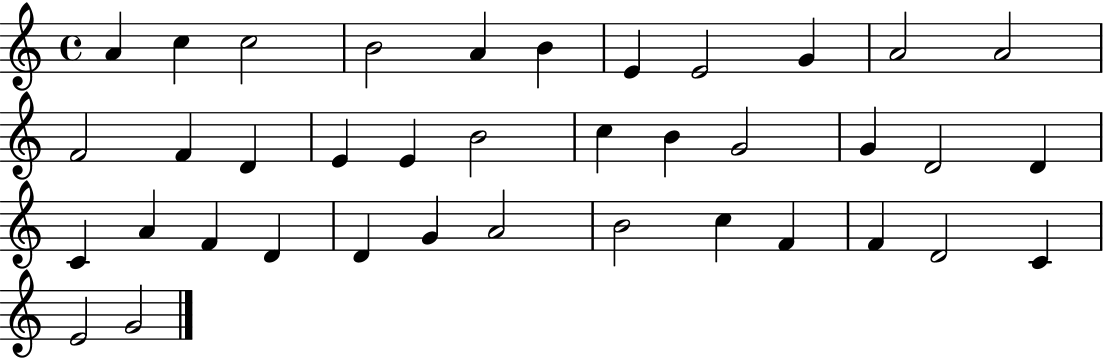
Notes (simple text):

A4/q C5/q C5/h B4/h A4/q B4/q E4/q E4/h G4/q A4/h A4/h F4/h F4/q D4/q E4/q E4/q B4/h C5/q B4/q G4/h G4/q D4/h D4/q C4/q A4/q F4/q D4/q D4/q G4/q A4/h B4/h C5/q F4/q F4/q D4/h C4/q E4/h G4/h